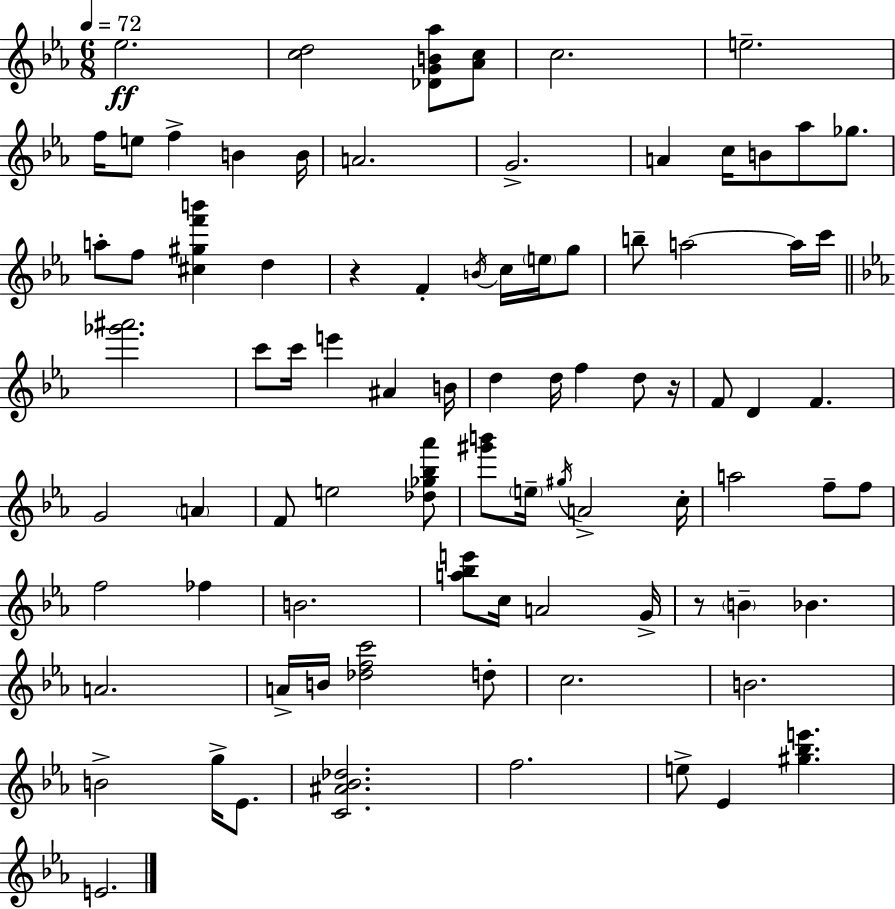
X:1
T:
M:6/8
L:1/8
Q:1/4=72
K:Cm
!ff!e6 | [cd]4 [_DG=Ba] [Ac] | c6 | !tenuto!=e6 |
f/2 =e !accent!f2 =B2 =B/2 | =A6 | !accent!G6 | =A2 c/2 =B _a _g3/2 |
.=a f [^c^gf'=b']2 d2 | z2 .F2 {/=B/2} c/2 =e/2 g | !tenuto!=b =a4- =a/2 c'/2 ||
K:Cm
[_g'^a']6 | c' c'/2 =e'2 ^A2 =B/2 | d2 d/2 f2 d z/2 | F D2 F3 |
G4 =A2 | F =e4 [_d_gba'] | [^g'=b'] !tenuto!=e/2 {/^g/2} !accent!=A4 .c/2 | =a4 !tenuto!f f |
f4 _f2 | =B6 | [=ab=e'] c/2 =A4 !accent!G/2 | z !tenuto!=B2 _B3 |
=A6 | !accent!=A/2 =B/2 [_dfc']4 .=d | c6 | =B6 |
!accent!=B4 !accent!g/2 E3/2 | [C^AB_d]6 | f6 | !accent!=e _E2 [^gb=e']3 |
=E6 |]